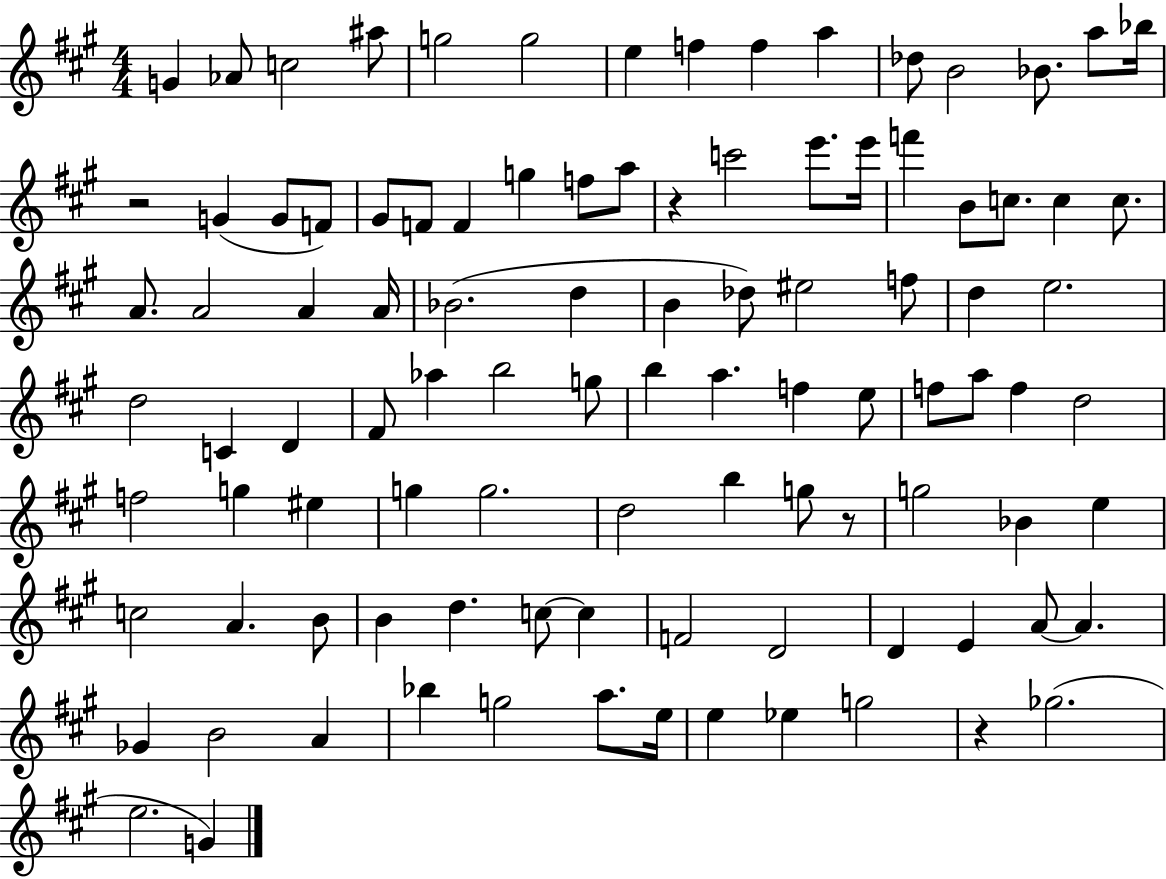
G4/q Ab4/e C5/h A#5/e G5/h G5/h E5/q F5/q F5/q A5/q Db5/e B4/h Bb4/e. A5/e Bb5/s R/h G4/q G4/e F4/e G#4/e F4/e F4/q G5/q F5/e A5/e R/q C6/h E6/e. E6/s F6/q B4/e C5/e. C5/q C5/e. A4/e. A4/h A4/q A4/s Bb4/h. D5/q B4/q Db5/e E#5/h F5/e D5/q E5/h. D5/h C4/q D4/q F#4/e Ab5/q B5/h G5/e B5/q A5/q. F5/q E5/e F5/e A5/e F5/q D5/h F5/h G5/q E#5/q G5/q G5/h. D5/h B5/q G5/e R/e G5/h Bb4/q E5/q C5/h A4/q. B4/e B4/q D5/q. C5/e C5/q F4/h D4/h D4/q E4/q A4/e A4/q. Gb4/q B4/h A4/q Bb5/q G5/h A5/e. E5/s E5/q Eb5/q G5/h R/q Gb5/h. E5/h. G4/q